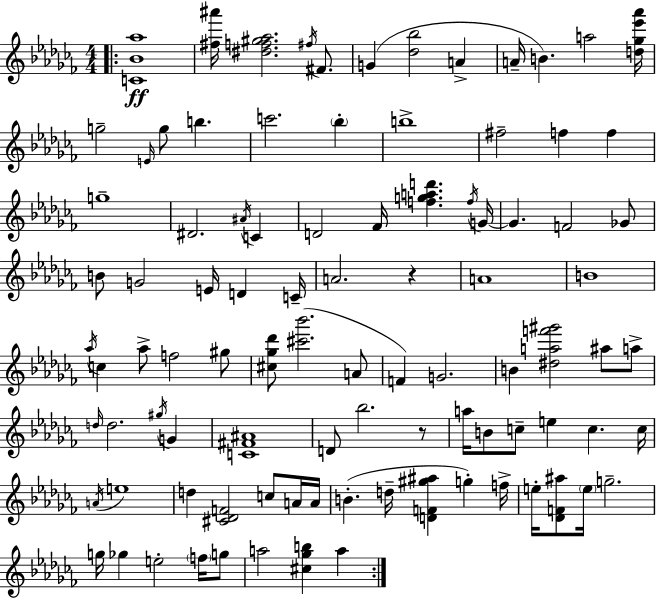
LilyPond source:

{
  \clef treble
  \numericTimeSignature
  \time 4/4
  \key aes \minor
  \repeat volta 2 { \bar ".|:" <c' bes' aes''>1\ff | <fis'' ais'''>16 <dis'' f'' gis'' aes''>2. \acciaccatura { fis''16 } fis'8. | g'4( <des'' bes''>2 a'4-> | a'16-- b'4.) a''2 <d'' ges'' ees''' aes'''>16 | \break g''2-- \grace { e'16 } g''8 b''4. | c'''2. \parenthesize bes''4-. | b''1-> | fis''2-- f''4 f''4 | \break g''1-- | dis'2. \acciaccatura { ais'16 } c'4 | d'2 fes'16 <f'' g'' a'' d'''>4. \acciaccatura { f''16 } g'16~ | g'4. f'2 ges'8 | \break b'8 g'2 e'16 d'4 c'16-- | a'2. r4 | a'1 | b'1 | \break \acciaccatura { aes''16 } c''4 aes''8-> f''2 gis''8 | <cis'' ges'' des'''>8 <cis''' bes'''>2.( a'8 | f'4) g'2. | b'4 <dis'' a'' f''' gis'''>2 ais''8 a''8-> | \break \grace { d''16 } d''2. \acciaccatura { gis''16 } g'4 | <c' fis' ais'>1 | d'8 bes''2. r8 | a''16 b'8 c''8-- e''4 c''4. c''16 | \break \acciaccatura { a'16 } e''1 | d''4 <cis' des' f'>2 c''8 a'16 a'16 | b'4.-.( d''16-- <d' f' gis'' ais''>4 g''4-.) f''16-> | e''16-. <des' f' ais''>8 \parenthesize e''16 g''2.-- | \break g''16 ges''4 e''2-. \parenthesize f''16 g''8 | a''2 <cis'' ges'' b''>4 a''4 | }
}